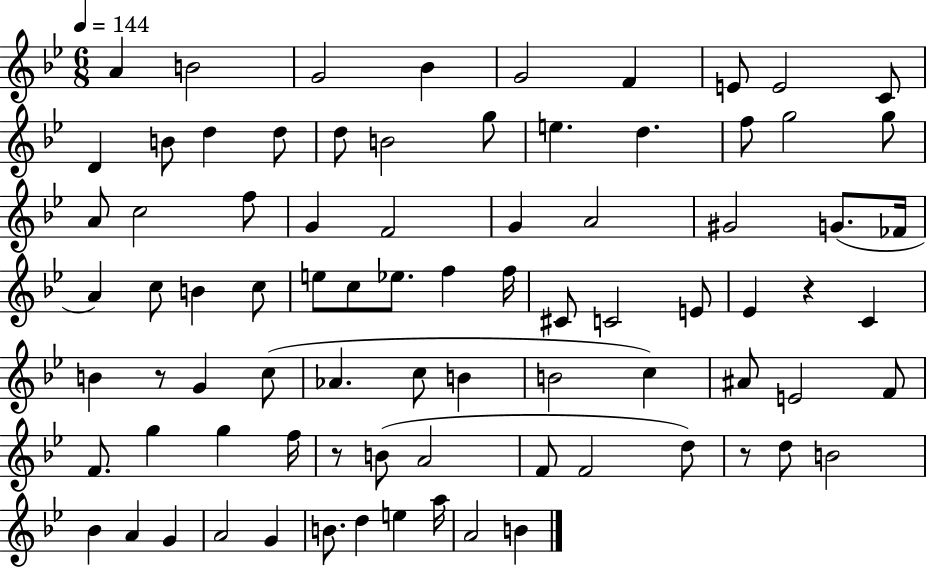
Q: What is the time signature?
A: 6/8